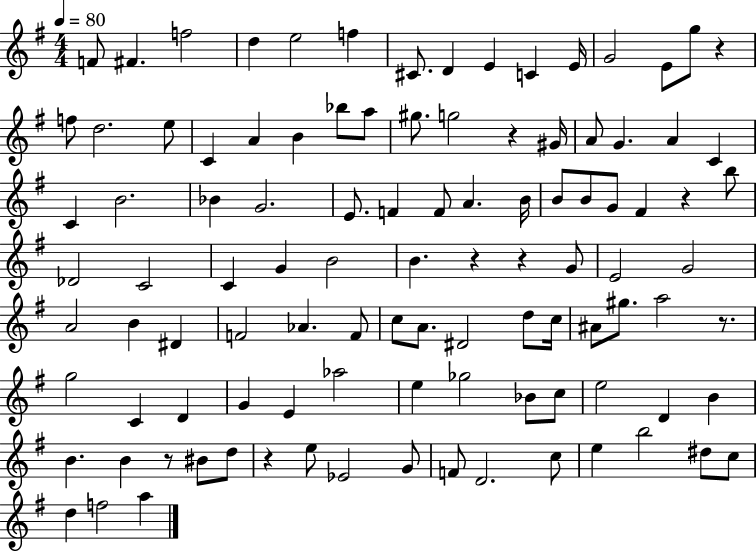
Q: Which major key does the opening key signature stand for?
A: G major